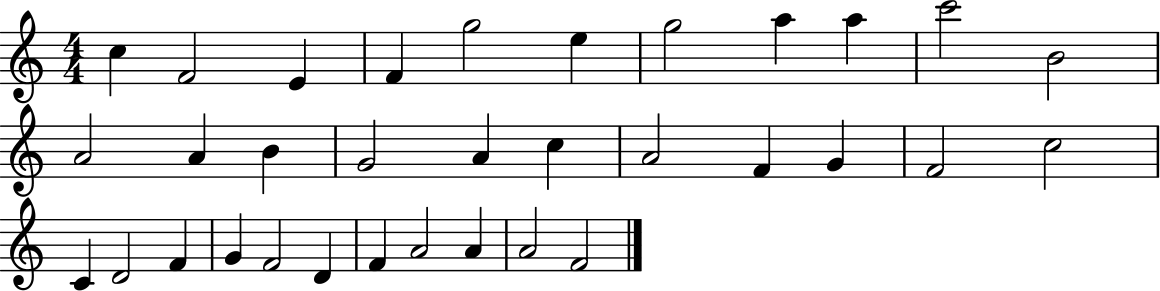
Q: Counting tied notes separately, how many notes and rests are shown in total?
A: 33